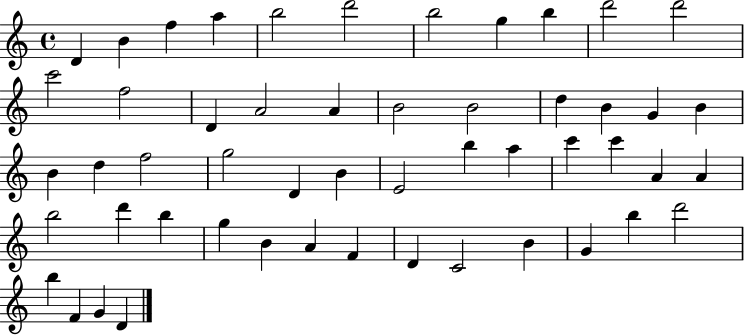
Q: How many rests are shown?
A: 0